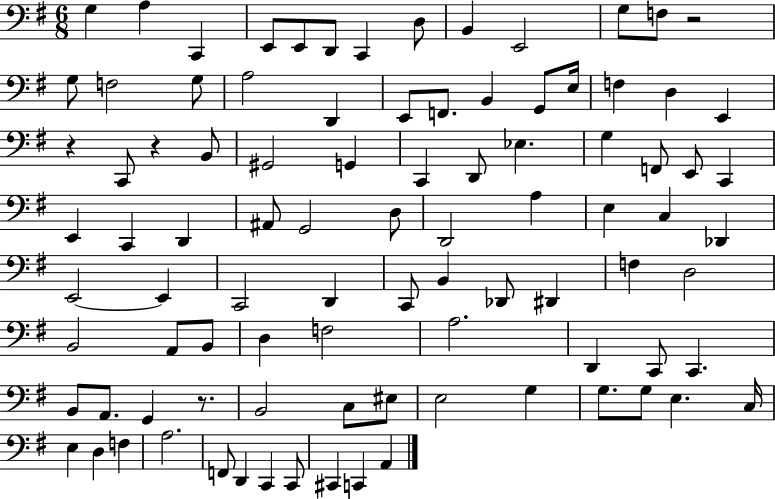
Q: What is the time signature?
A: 6/8